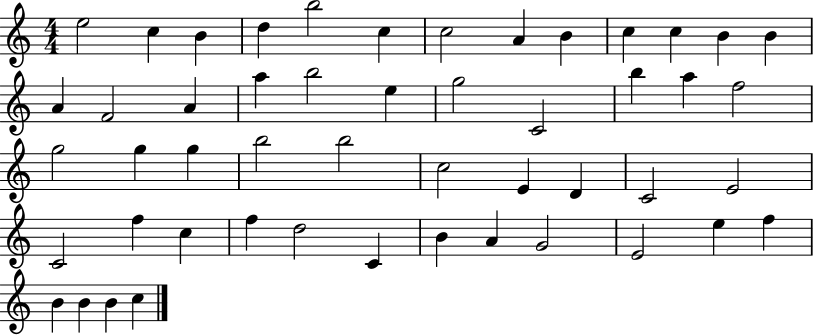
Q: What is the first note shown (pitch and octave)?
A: E5